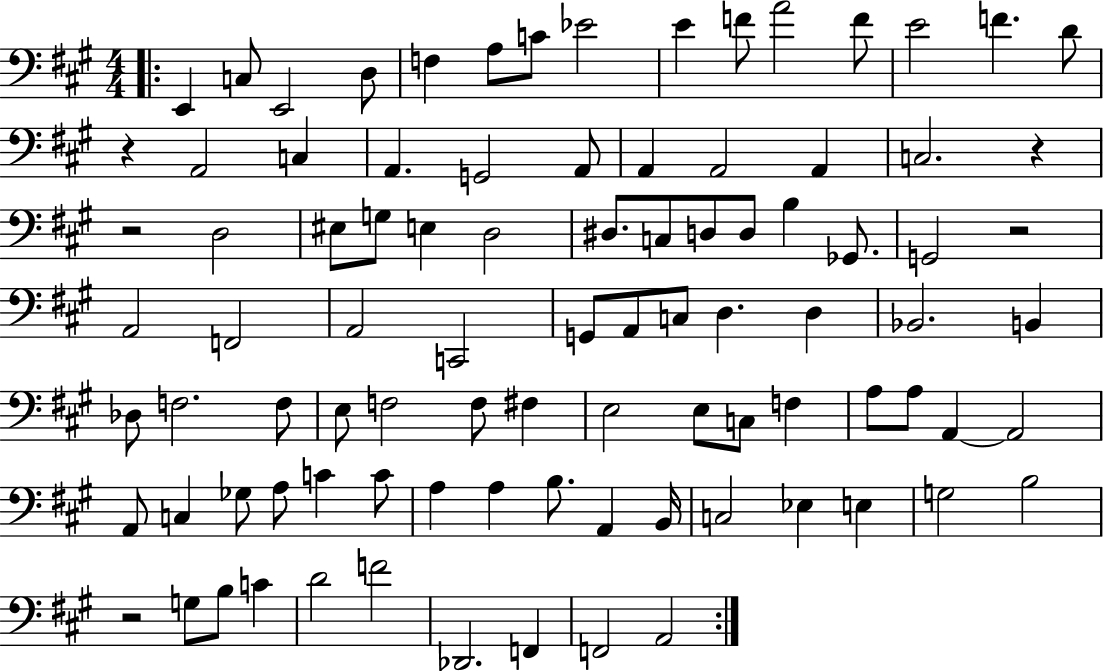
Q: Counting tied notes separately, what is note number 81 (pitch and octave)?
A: C4